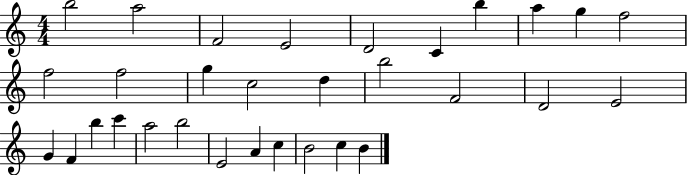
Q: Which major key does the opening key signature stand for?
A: C major